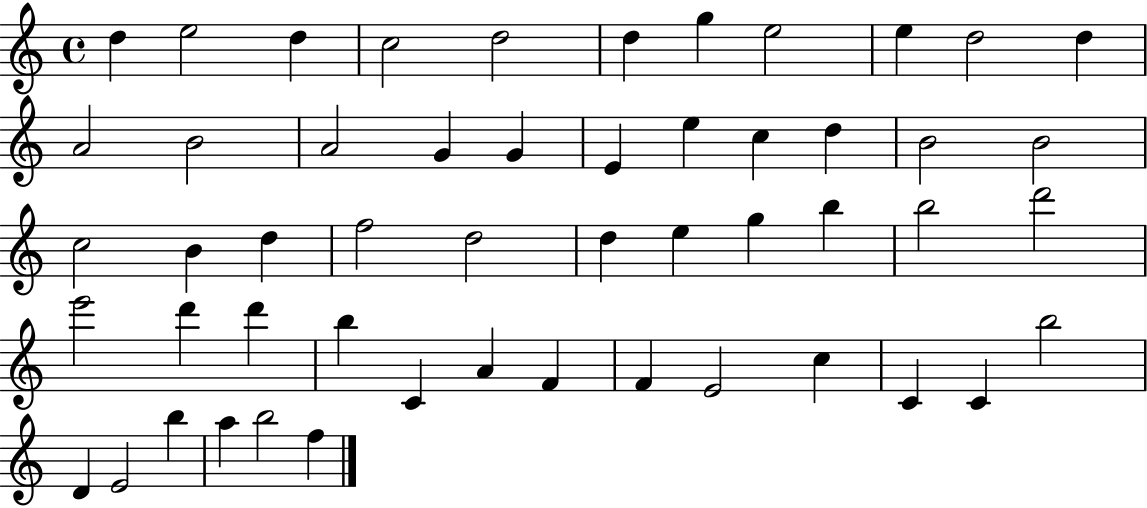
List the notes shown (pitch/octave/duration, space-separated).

D5/q E5/h D5/q C5/h D5/h D5/q G5/q E5/h E5/q D5/h D5/q A4/h B4/h A4/h G4/q G4/q E4/q E5/q C5/q D5/q B4/h B4/h C5/h B4/q D5/q F5/h D5/h D5/q E5/q G5/q B5/q B5/h D6/h E6/h D6/q D6/q B5/q C4/q A4/q F4/q F4/q E4/h C5/q C4/q C4/q B5/h D4/q E4/h B5/q A5/q B5/h F5/q